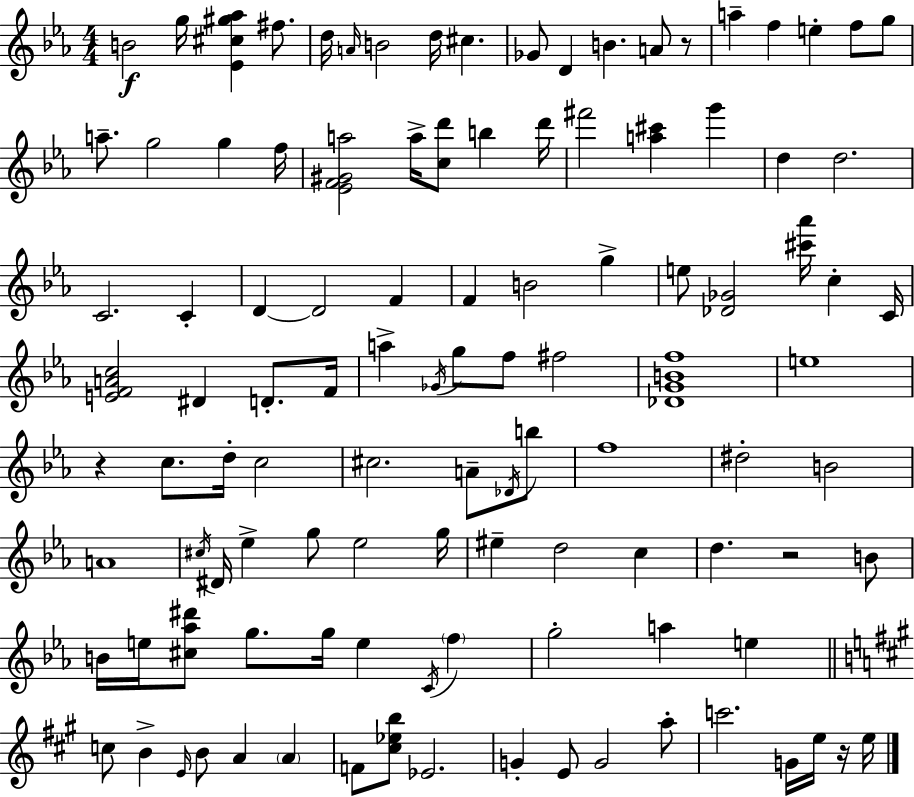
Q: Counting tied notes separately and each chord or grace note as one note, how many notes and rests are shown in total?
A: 110